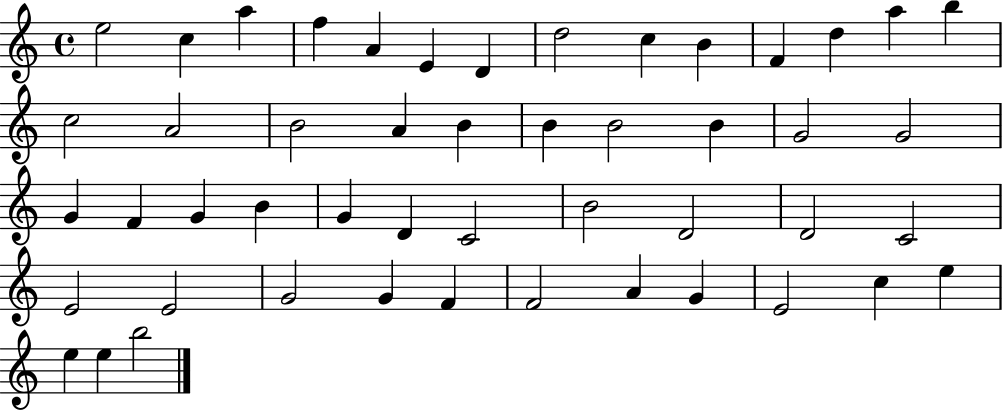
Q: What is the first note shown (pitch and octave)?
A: E5